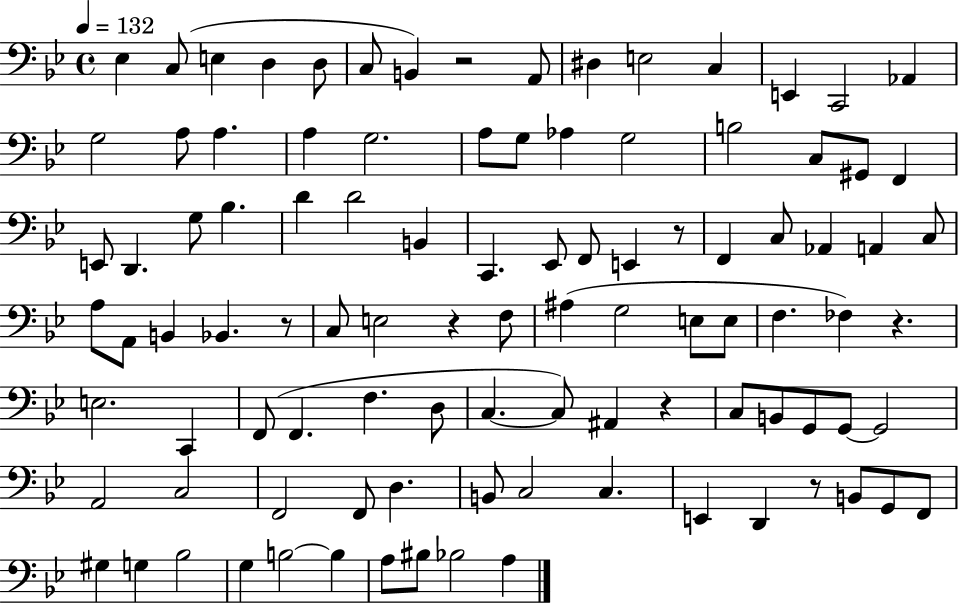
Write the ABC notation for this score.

X:1
T:
M:C
L:1/8
Q:1/4=132
K:Bb clef=bass
E,2 (C, =E,2 D,2 D, | C, =B,,2) z4 A,, | ^D,2 =E,4 C,2 | =E,,2 C,,4 _A,,2 |
G,4 A, A,3 | A,2 G,6 | A, G, _A,2 G,4 | =B,4 C, ^G,, F,,2 |
=E,, D,,3 G, B,3 | D2 D4 =B,,2 | C,,3 E,, F,, =E,,2 z | F,,2 C, _A,,2 =A,,2 C, |
A, A,, =B,,2 _B,,3 z | C, =E,4 z2 F, | (^A,2 G,4 =E, =E, | F,3 _F,2) z3 |
=E,6 C,,2 | (F,, F,,3 F,3 D, | C,3- C,) ^A,,2 z2 | C, =B,, G,, G,,- G,,4 |
A,,4 C,4 | F,,4 F,, D,3 | =B,, C,4 C,3 | =E,,2 D,,2 z =B,, G,, F,, |
^G,2 =G,2 B,4 | G,2 =B,4- =B,2 | A, ^B, _B,4 A,2 |]